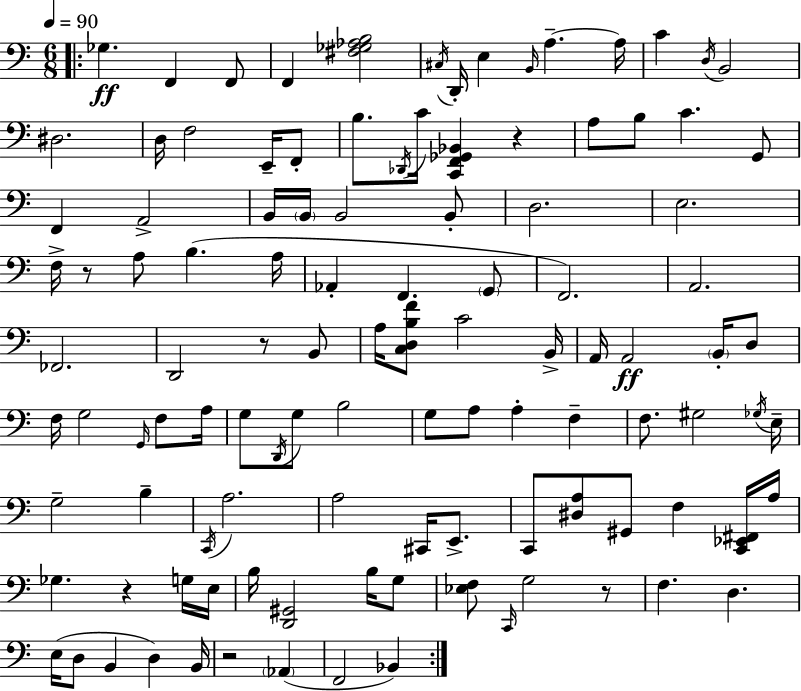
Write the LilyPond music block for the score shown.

{
  \clef bass
  \numericTimeSignature
  \time 6/8
  \key a \minor
  \tempo 4 = 90
  \repeat volta 2 { \bar ".|:" ges4.\ff f,4 f,8 | f,4 <fis ges aes b>2 | \acciaccatura { cis16 } d,16-. e4 \grace { b,16 } a4.--~ a16 | c'4 \acciaccatura { d16 } b,2 | \break dis2. | d16 f2 e,16-- f,8-. | b8. \acciaccatura { des,16 } c'16 <c, f, ges, bes,>4 r4 | a8 b8 c'4. g,8 | \break f,4 a,2-> | b,16 \parenthesize b,16 b,2 b,8-. | d2. | e2. | \break f16-> r8 a8 b4.( a16 | aes,4-. f,4. \parenthesize g,8 | f,2.) | a,2. | \break fes,2. | d,2 r8 b,8 | a16 <c d b f'>8 c'2 b,16-> | a,16 a,2\ff \parenthesize b,16-. d8 | \break f16 g2 \grace { g,16 } f8 a16 | g8 \acciaccatura { d,16 } g8 b2 | g8 a8 a4-. f4-- | f8. gis2 \acciaccatura { ges16 } e16-- | \break g2-- b4-- | \acciaccatura { c,16 } a2. | a2 cis,16 e,8.-> | c,8 <dis a>8 gis,8 f4 <c, ees, fis,>16 a16 | \break ges4. r4 g16 e16 | b16 <d, gis,>2 b16 g8 | <ees f>8 \grace { c,16 } g2 r8 | f4. d4. | \break e16( d8 b,4 d4) b,16 | r2 \parenthesize aes,4( | f,2 bes,4) | }
}